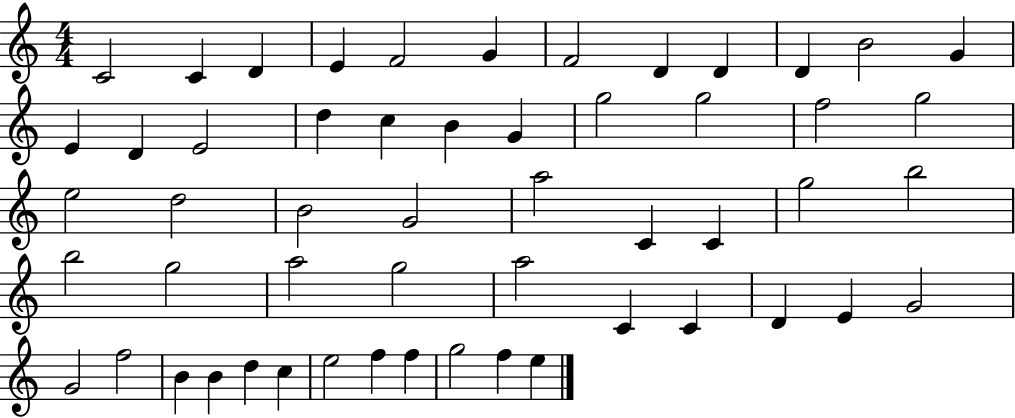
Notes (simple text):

C4/h C4/q D4/q E4/q F4/h G4/q F4/h D4/q D4/q D4/q B4/h G4/q E4/q D4/q E4/h D5/q C5/q B4/q G4/q G5/h G5/h F5/h G5/h E5/h D5/h B4/h G4/h A5/h C4/q C4/q G5/h B5/h B5/h G5/h A5/h G5/h A5/h C4/q C4/q D4/q E4/q G4/h G4/h F5/h B4/q B4/q D5/q C5/q E5/h F5/q F5/q G5/h F5/q E5/q